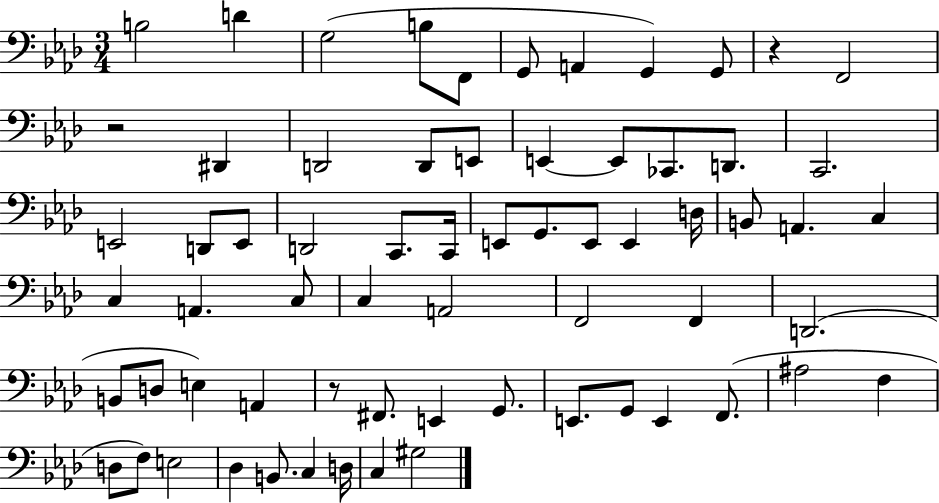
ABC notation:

X:1
T:
M:3/4
L:1/8
K:Ab clef=bass
=B,4 =D2 | (G,4 =B, F,, | G,, =A,,2 G,,2) G,, | z2 F,,4 |
z4 ^D,,2 | =D,,4 =D,, =E,, | =E,,2- =E,, _C,,3/2 =D,,3/2 | C,,6 |
=E,,4 =D,, =E,, | =D,,4 C,,3/2 C,,/2 | =E,, G,,3/2 =E,, =E,,2 =D,/2 | =B,, =A,,3 C,2 |
C,2 =A,,3 C, | C,2 =A,,4 | F,,4 F,,2 | (=D,,6 |
=B,, =D, =E,2) =A,,2 | z ^F,,3/2 =E,,2 G,,3/2 | =E,,3/2 G,, =E,,2 (F,,3/2 | ^A,4 F,2 |
=D, F,) =E,4 | D,2 =B,,3/2 C,2 =D,/2 | C,2 ^G,4 |]